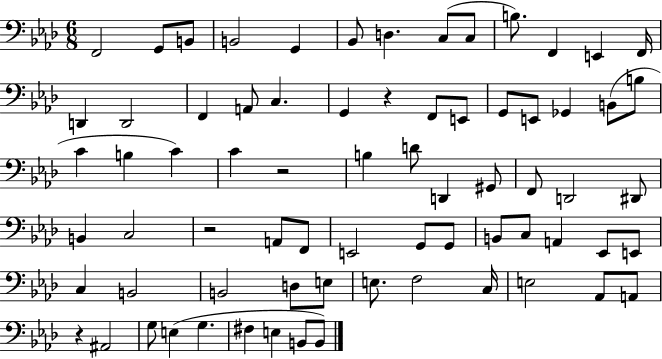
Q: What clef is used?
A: bass